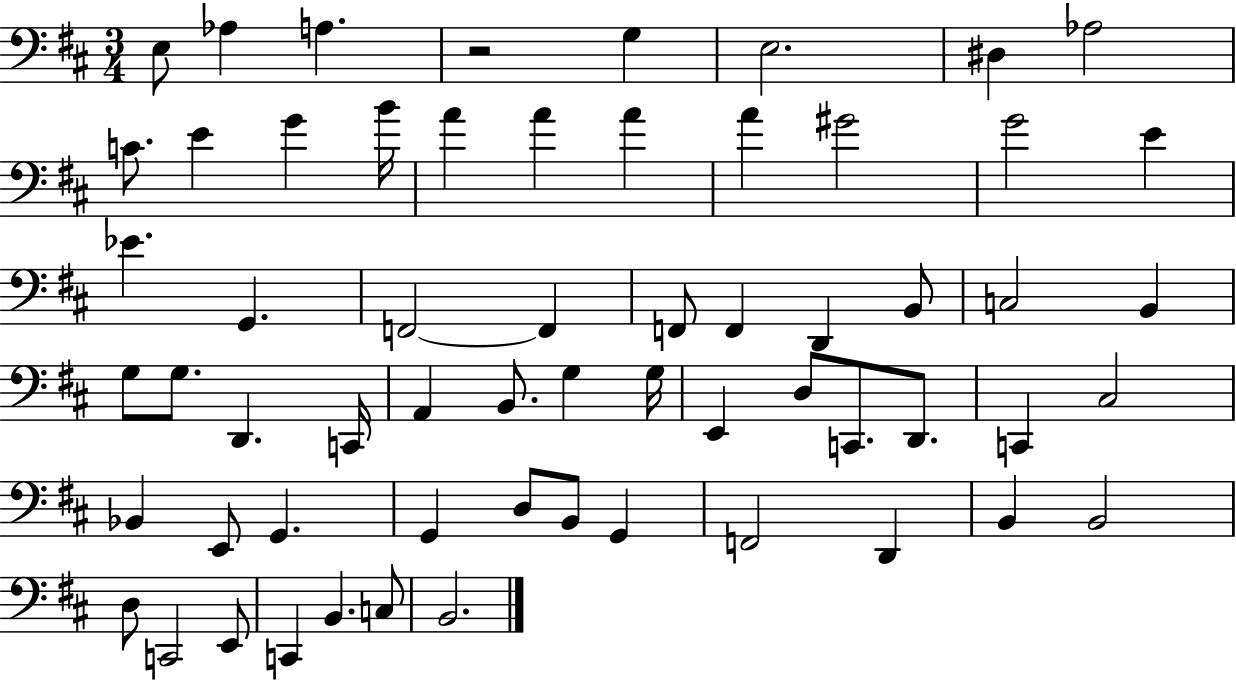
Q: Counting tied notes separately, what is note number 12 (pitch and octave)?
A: A4